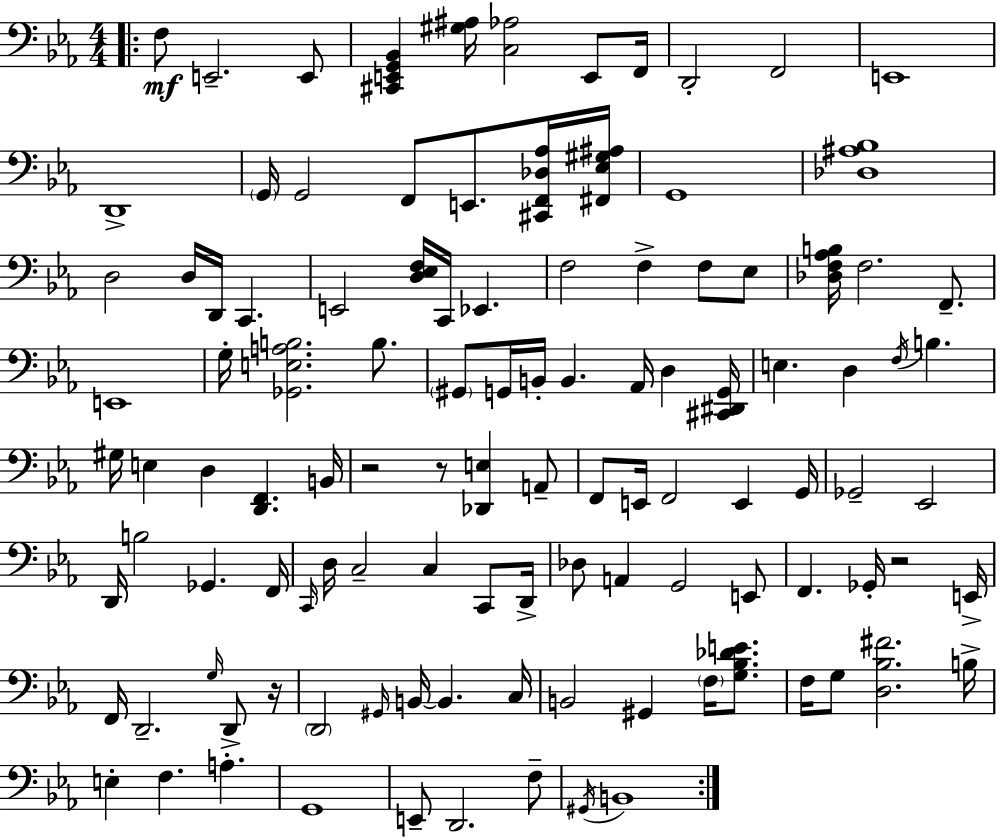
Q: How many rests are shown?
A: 4